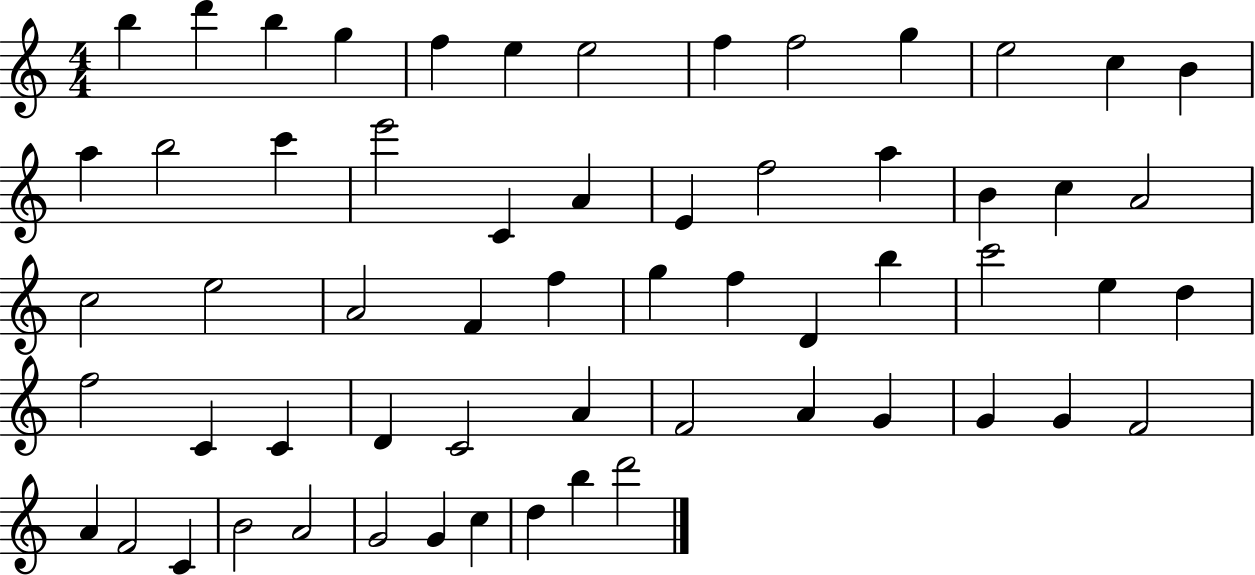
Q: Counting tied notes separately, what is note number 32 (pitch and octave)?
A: F5